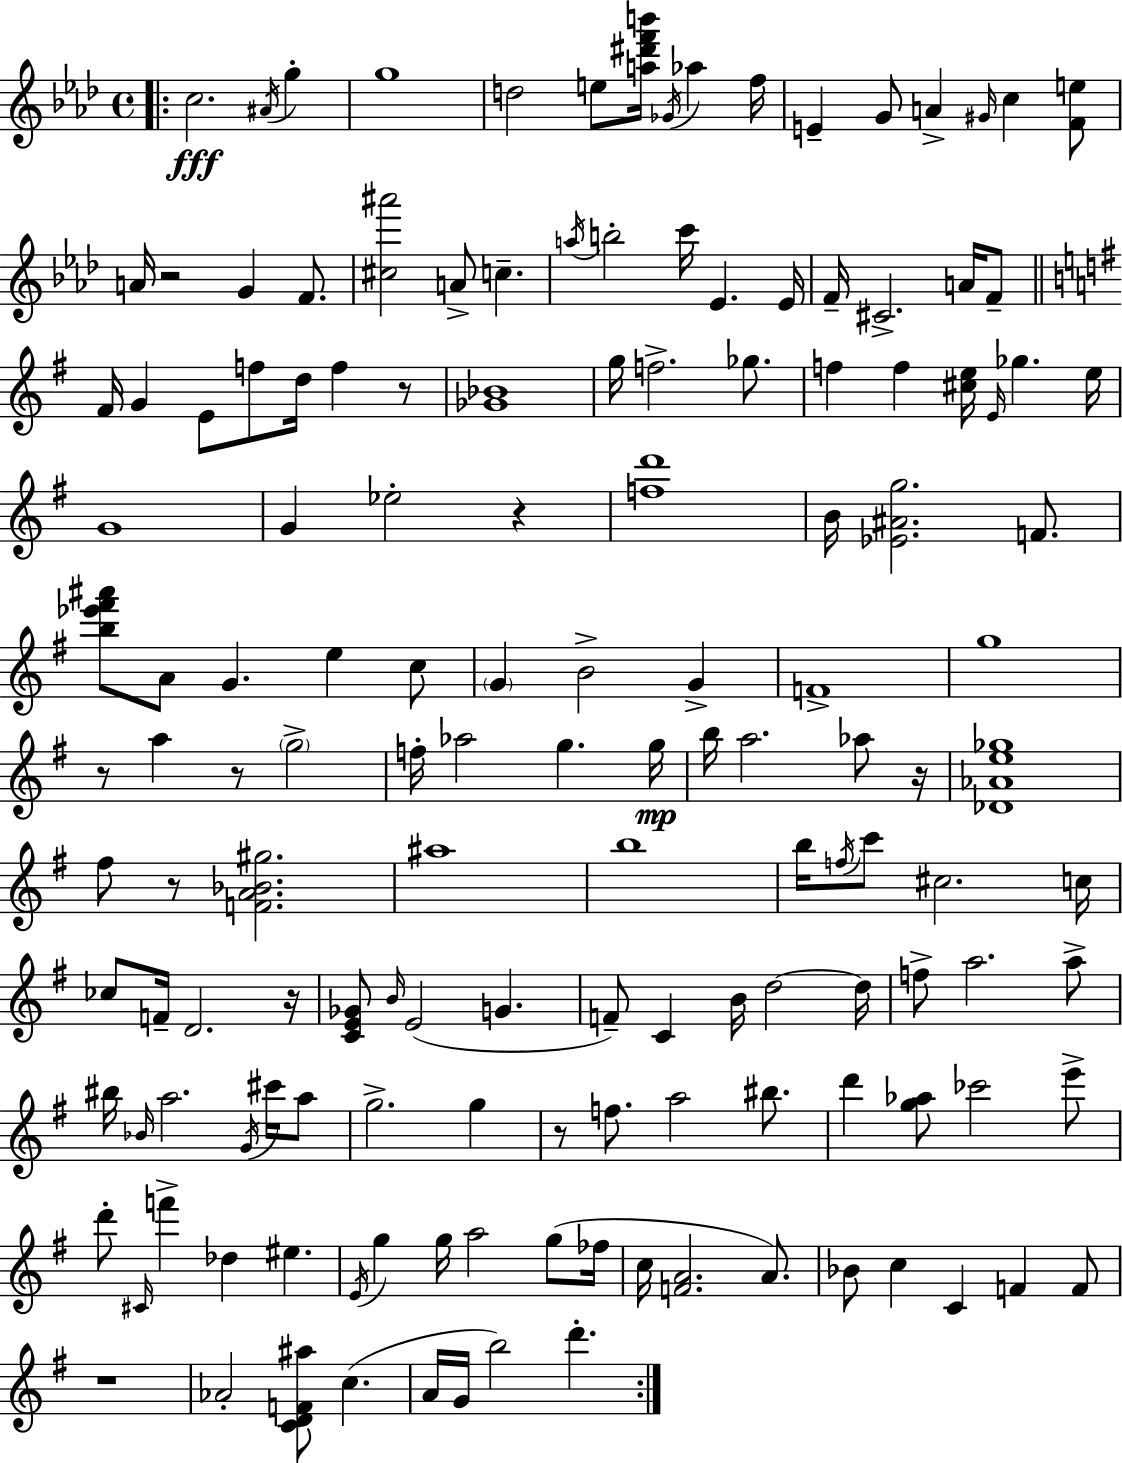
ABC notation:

X:1
T:
M:C
L:1/8
K:Ab
|: !fff!c6 {/^A/2} .g2 | g8 | =d4 =e [=a^d'f'=b']/2 {/_G/2} _a2 f/2 | !tenuto!=E2 G !accent!=A2 {^G/2} c2 [F=e] |
=A/2 z4 G2 F3/2 | [^c^a']4 !accent!=A !tenuto!=c3 | {/=a/2} .=b4 c'/2 E3 E/2 | !tenuto!F/2 !accent!^C6 =A/2 !tenuto!F ||
K:G
F/2 G2 E =f d/2 =f2 z | [_G_B]8 | g/2 !accent!=f6 _g3/2 | =f2 =f2 [^ce]/2 {E/2} _g3 e/2 |
G8 | G2 ._e4 z2 | [=fd']8 | B/2 [_E^Ag]6 =F3/2 |
[b_e'f'^a'] =A G3 =e2 c | G2 !accent!B4 !accent!G2 | !accent!=F8 | g8 |
z a2 z !accent!g4 | .=f/2 _a4 g3 !mp!g/2 | b/2 a6 _a z/2 | [_D_Ae_g]8 |
f z [=FA_B^g]6 | ^a8 | b8 | b/2 {/=f/2} c' ^c6 =c/2 |
_c !tenuto!=F/2 D6 z/2 | [CE_G] {B/2} (E4 =G3 | !tenuto!=F) C2 B/2 d4- d/2 | !accent!=f a6 !accent!a |
^b/2 {_B/2} a6 {/G/2} ^c'/2 a | !accent!g6 g2 | z =f3/2 a4 ^b3/2 | d'2 [g_a] _c'4 !accent!e' |
.d' {^C/2} !accent!=f'2 _d2 ^e3 | {/E/2} g2 g/2 a4 (g _f/2 | c/2 [=FA]6 A3/2) | _B c2 C2 =F2 =F |
z8 | ._A4 [CD=F^a] (c3 | A/2 G/2 b4) .d'3 :|